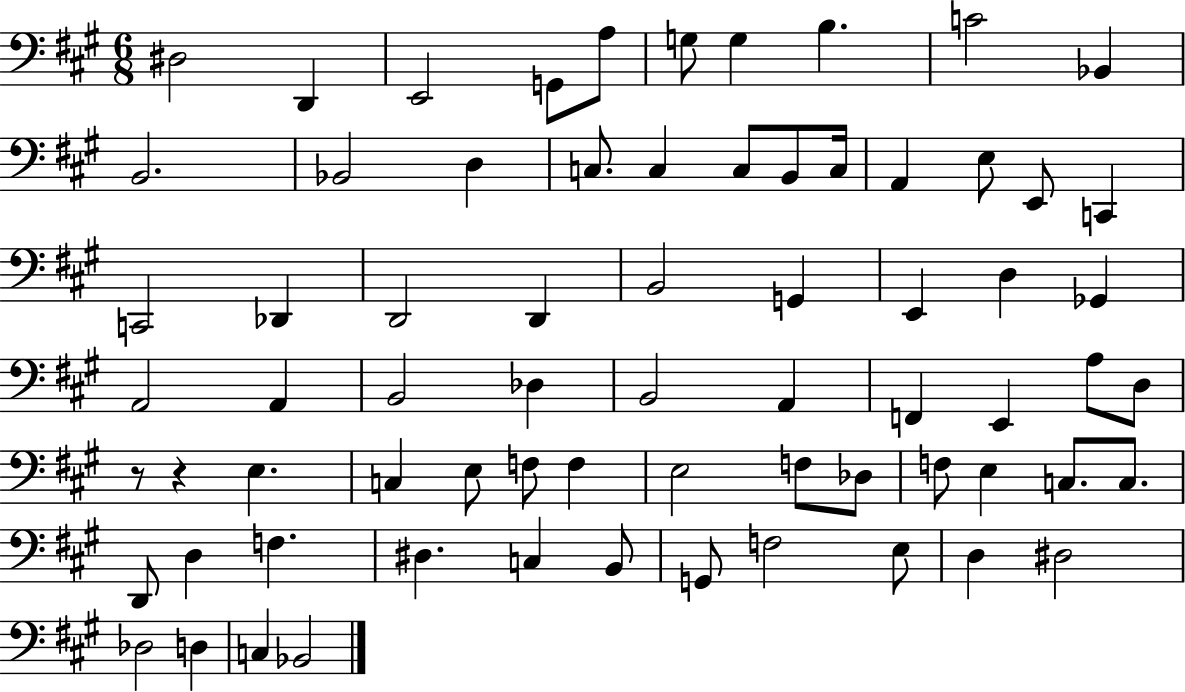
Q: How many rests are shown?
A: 2